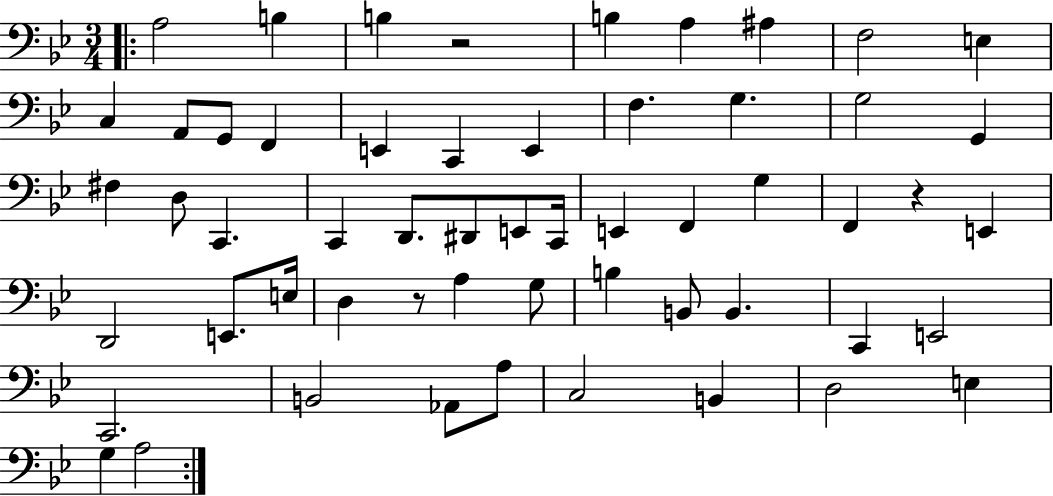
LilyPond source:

{
  \clef bass
  \numericTimeSignature
  \time 3/4
  \key bes \major
  \repeat volta 2 { \bar ".|:" a2 b4 | b4 r2 | b4 a4 ais4 | f2 e4 | \break c4 a,8 g,8 f,4 | e,4 c,4 e,4 | f4. g4. | g2 g,4 | \break fis4 d8 c,4. | c,4 d,8. dis,8 e,8 c,16 | e,4 f,4 g4 | f,4 r4 e,4 | \break d,2 e,8. e16 | d4 r8 a4 g8 | b4 b,8 b,4. | c,4 e,2 | \break c,2. | b,2 aes,8 a8 | c2 b,4 | d2 e4 | \break g4 a2 | }
}